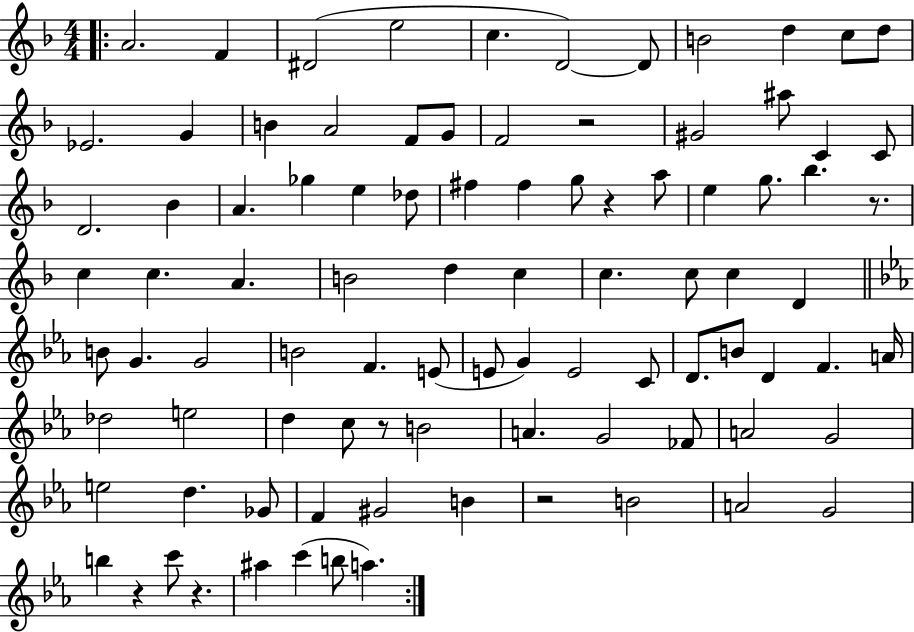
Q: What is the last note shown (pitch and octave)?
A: A5